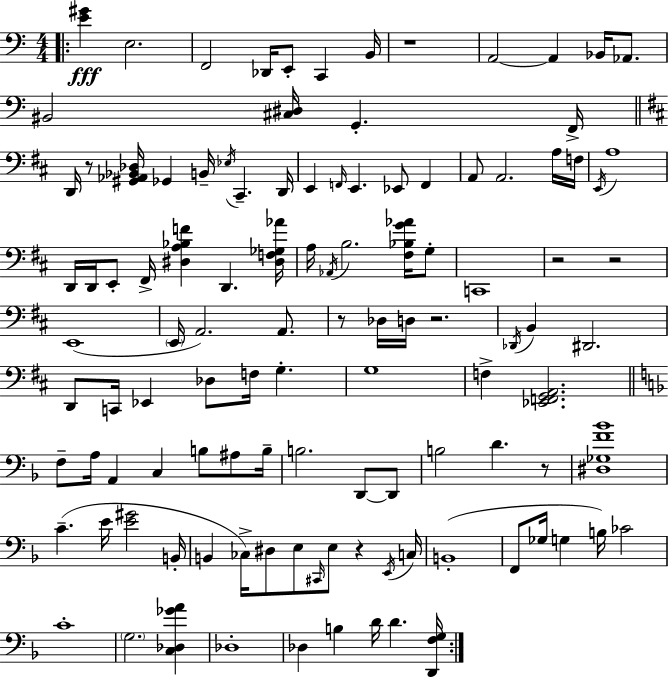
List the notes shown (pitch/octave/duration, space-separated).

[E4,G#4]/q E3/h. F2/h Db2/s E2/e C2/q B2/s R/w A2/h A2/q Bb2/s Ab2/e. B#2/h [C#3,D#3]/s G2/q. F2/s D2/s R/e [G#2,Ab2,Bb2,Db3]/s Gb2/q B2/s {Eb3/s} C#2/q. D2/s E2/q {F2/s} E2/q. Eb2/e F2/q A2/e A2/h. A3/s F3/s {E2/s} A3/w D2/s D2/s E2/e F#2/s [D#3,A3,Bb3,F4]/q D2/q. [D#3,F3,Gb3,Ab4]/s A3/s {Ab2/s} B3/h. [F#3,Bb3,G4,Ab4]/s G3/e C2/w R/h R/h E2/w E2/s A2/h. A2/e. R/e Db3/s D3/s R/h. {Db2/s} B2/q D#2/h. D2/e C2/s Eb2/q Db3/e F3/s G3/q. G3/w F3/q [Eb2,F2,G2,A2]/h. F3/e A3/s A2/q C3/q B3/e A#3/e B3/s B3/h. D2/e D2/e B3/h D4/q. R/e [D#3,Gb3,F4,Bb4]/w C4/q. E4/s [E4,G#4]/h B2/s B2/q Cb3/s D#3/e E3/e {C#2/s} E3/e R/q {E2/s} C3/s B2/w F2/e Gb3/s G3/q B3/s Cb4/h C4/w G3/h. [C3,Db3,Gb4,A4]/q Db3/w Db3/q B3/q D4/s D4/q. [D2,F3,G3]/s